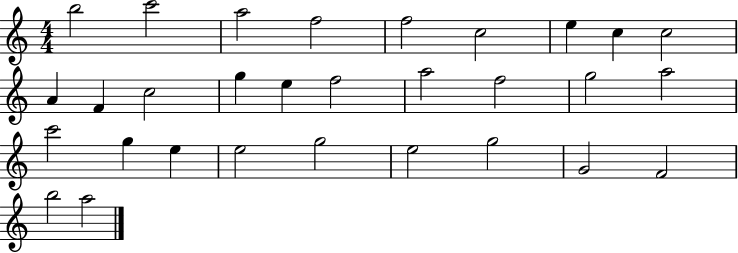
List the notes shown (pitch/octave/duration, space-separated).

B5/h C6/h A5/h F5/h F5/h C5/h E5/q C5/q C5/h A4/q F4/q C5/h G5/q E5/q F5/h A5/h F5/h G5/h A5/h C6/h G5/q E5/q E5/h G5/h E5/h G5/h G4/h F4/h B5/h A5/h